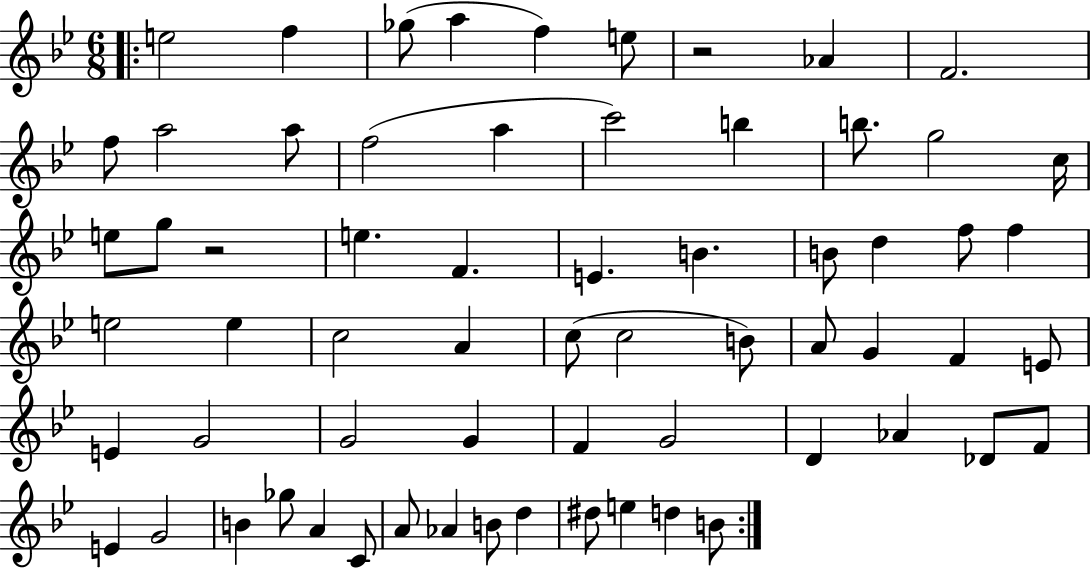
E5/h F5/q Gb5/e A5/q F5/q E5/e R/h Ab4/q F4/h. F5/e A5/h A5/e F5/h A5/q C6/h B5/q B5/e. G5/h C5/s E5/e G5/e R/h E5/q. F4/q. E4/q. B4/q. B4/e D5/q F5/e F5/q E5/h E5/q C5/h A4/q C5/e C5/h B4/e A4/e G4/q F4/q E4/e E4/q G4/h G4/h G4/q F4/q G4/h D4/q Ab4/q Db4/e F4/e E4/q G4/h B4/q Gb5/e A4/q C4/e A4/e Ab4/q B4/e D5/q D#5/e E5/q D5/q B4/e